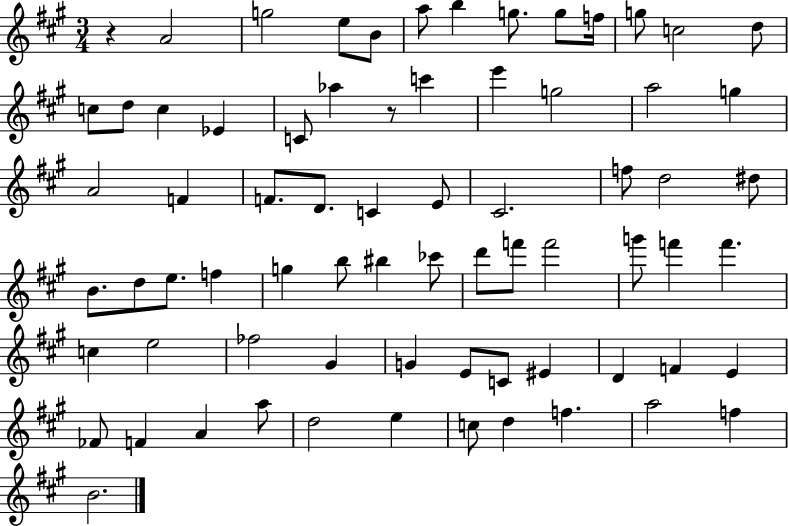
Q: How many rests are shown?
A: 2